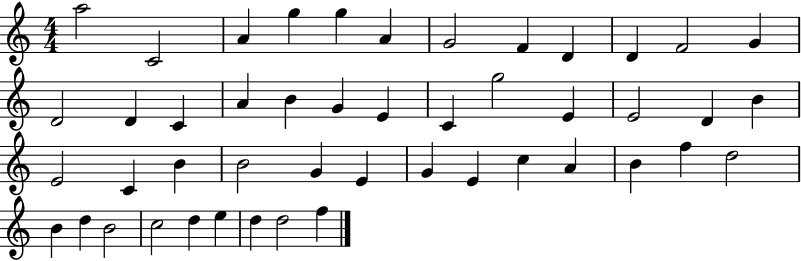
X:1
T:
M:4/4
L:1/8
K:C
a4 C4 | A2 g2 g2 A2 | G4 F2 D2 | D2 F4 G2 |
D4 D2 C2 | A2 B2 G2 E2 | C2 g4 E2 | E4 D2 B2 |
E4 C2 B2 | B4 G2 E2 | G2 E2 c2 A2 | B2 f2 d4 |
B2 d2 B4 | c4 d2 e2 | d2 d4 f2 |]